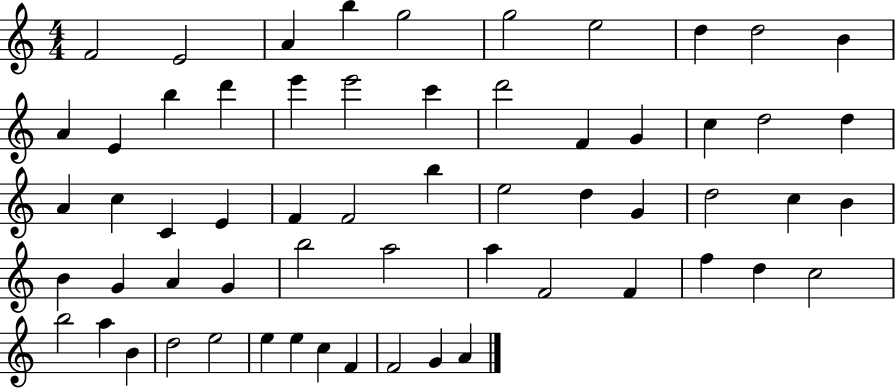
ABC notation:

X:1
T:
M:4/4
L:1/8
K:C
F4 E4 | A2 b2 g4 | g4 e4 | d2 d4 B2 |
A2 E2 b2 d'2 | e'2 e'4 c'2 | d'4 F2 G2 | c2 d4 d2 |
A2 c2 C2 E2 | F2 F4 b2 | e4 d2 G2 | d4 c2 B2 |
B2 G2 A2 G2 | b4 a4 | a2 F4 F2 | f2 d2 c4 |
b4 a2 B2 | d4 e4 | e2 e2 c2 F2 | F4 G2 A2 |]